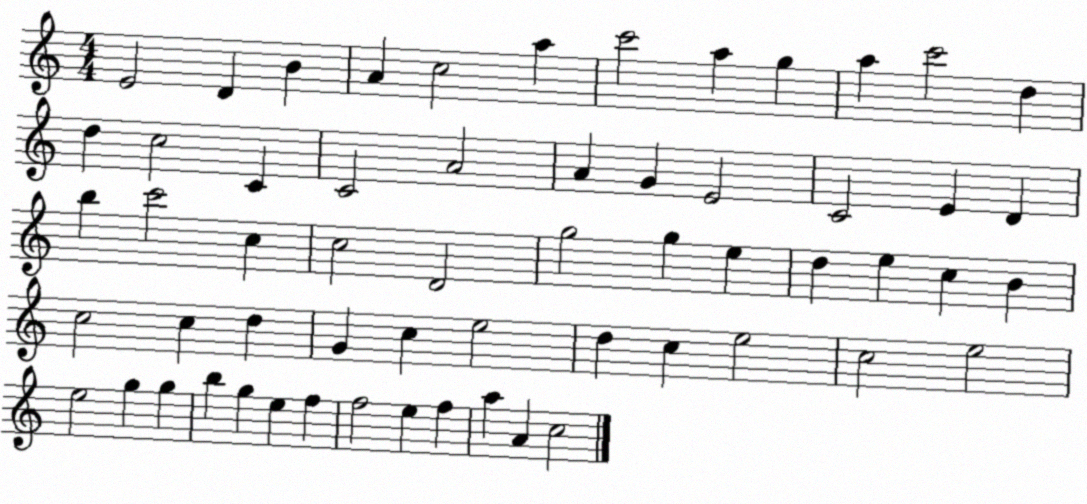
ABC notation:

X:1
T:
M:4/4
L:1/8
K:C
E4 D2 B2 | A2 c4 a2 | c'4 a2 g2 | a2 c'4 d2 |
d2 c4 C2 | C4 A4 | A2 G2 E4 | C4 E2 D2 |
b2 c'4 c2 | c4 D4 | g4 g2 e2 | d2 e2 c2 B2 |
c4 c2 d2 | G2 c2 e4 | d2 c2 e4 | c4 e4 |
e4 g2 g2 | b2 g2 e2 f2 | f4 e2 f2 | a2 A2 c4 |]